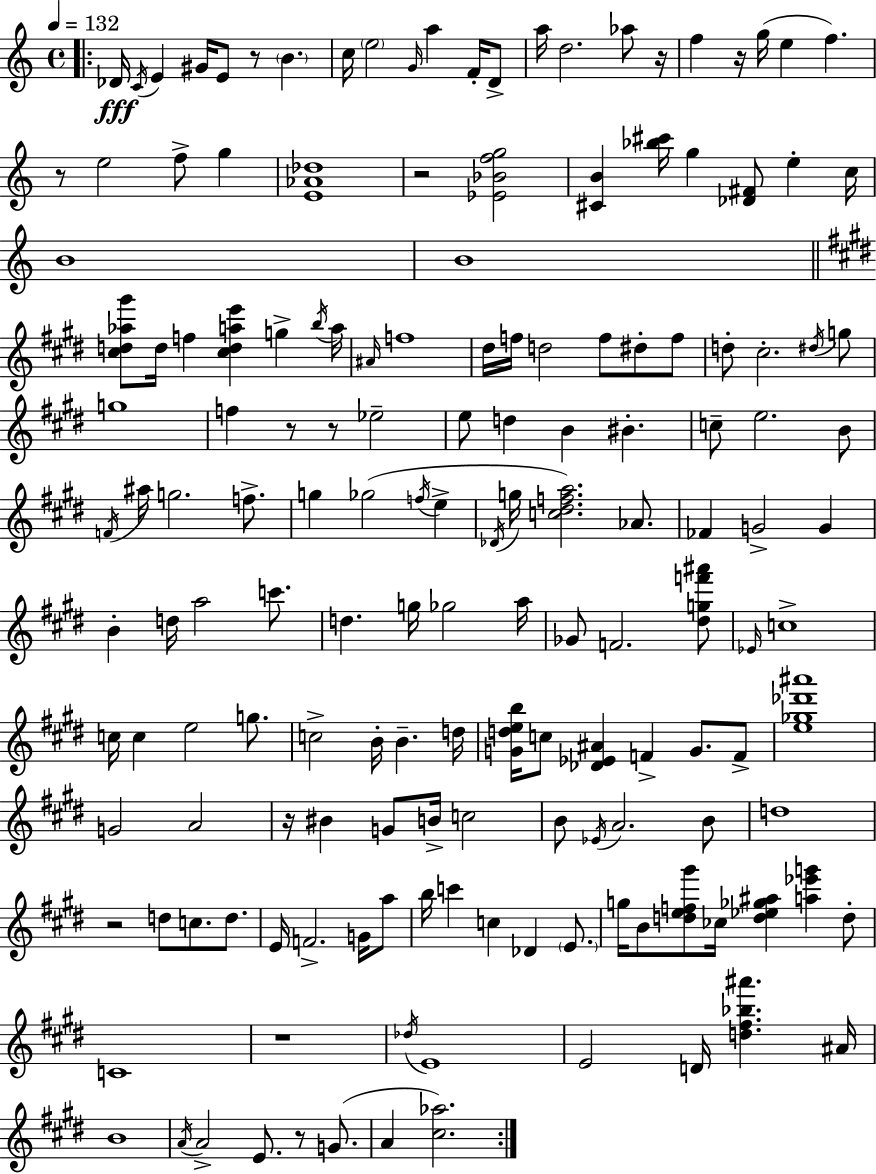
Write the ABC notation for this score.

X:1
T:
M:C
L:1/8
Q:1/4=132
K:C
|: !fff!_D/2 {/C/2} E2 ^G/2 E z B3 | c/2 e4 {G/2} a2 .F/2 !accent!D | a/2 d6 _a z/2 | f2 z/2 (g/2 e2 f3) |
z e4 !accent!f g2 | [E_A_d]8 | z4 [_E_Bfg]4 | [^CB]2 [_b^c']/2 g2 [_D^F] .e2 =c/2 |
B8 | B8 ||
K:E
[c=d_ag'] =d/2 =f2 [c=d=ae']2 !accent!=g2 {/b/2} =a/2 | {^A/2} =f8 | d/2 =f/2 =d4 =f .^d =f | .=d .c6 {/^d/2} =g |
=g8 | =f2 z z !tenuto!_e4 | e =d2 B2 .^B3 | !tenuto!=c e6 B |
{/=F/2} ^a/2 =g6 !accent!=f3/2 | =g2 (_g4 {/=f/2} !accent!e2 | {/_D/2} =g/2 [=c^d=fa]6) _A3/2 | _F2 !accent!=G4 =G2 |
.B2 =d/2 a4 =c'3/2 | =d3 =g/2 _g4 a/2 | _G =F6 [d=g=f'^a'] | {_E/2} !accent!=c8 |
=c/2 =c2 e4 =g3/2 | !accent!=c4 .B/2 !tenuto!B3 =d/2 | [=G=deb]/2 =c [_D_E^A]2 !accent!=F2 =G3/2 !accent!=F | [e_g_d'^a']8 |
=G4 A4 | z/2 ^B2 =G !accent!=B/2 =c4 | B {/_E/2} A6 B | =d8 |
z4 =d =c3/2 =d3/2 | E/2 !accent!=F6 =G/2 a | b/2 =c'2 =c2 _D2 E3/2 | =g/2 B [=de=f^g'] _c/2 [=d_e_g^a]2 [=a_e'=g']2 .=d |
=C8 | z8 | {/_d/2} E8 | E4 =D/2 [=df_b^a']3 ^A/2 |
B8 | {/A/2} !accent!A4 E3/2 z (=G3/2 | A2 [c_a]6) :|